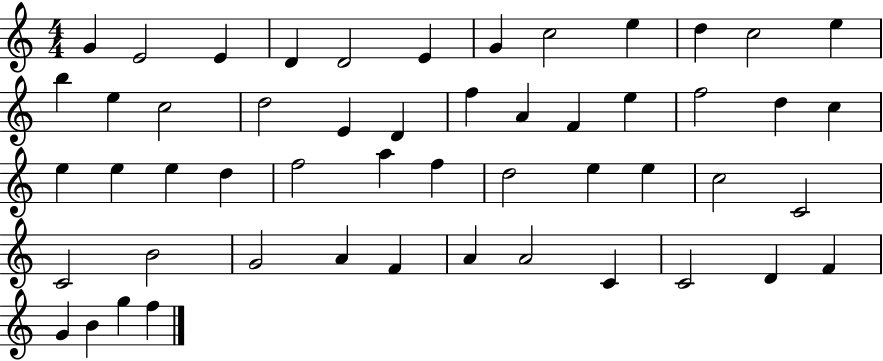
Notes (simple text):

G4/q E4/h E4/q D4/q D4/h E4/q G4/q C5/h E5/q D5/q C5/h E5/q B5/q E5/q C5/h D5/h E4/q D4/q F5/q A4/q F4/q E5/q F5/h D5/q C5/q E5/q E5/q E5/q D5/q F5/h A5/q F5/q D5/h E5/q E5/q C5/h C4/h C4/h B4/h G4/h A4/q F4/q A4/q A4/h C4/q C4/h D4/q F4/q G4/q B4/q G5/q F5/q